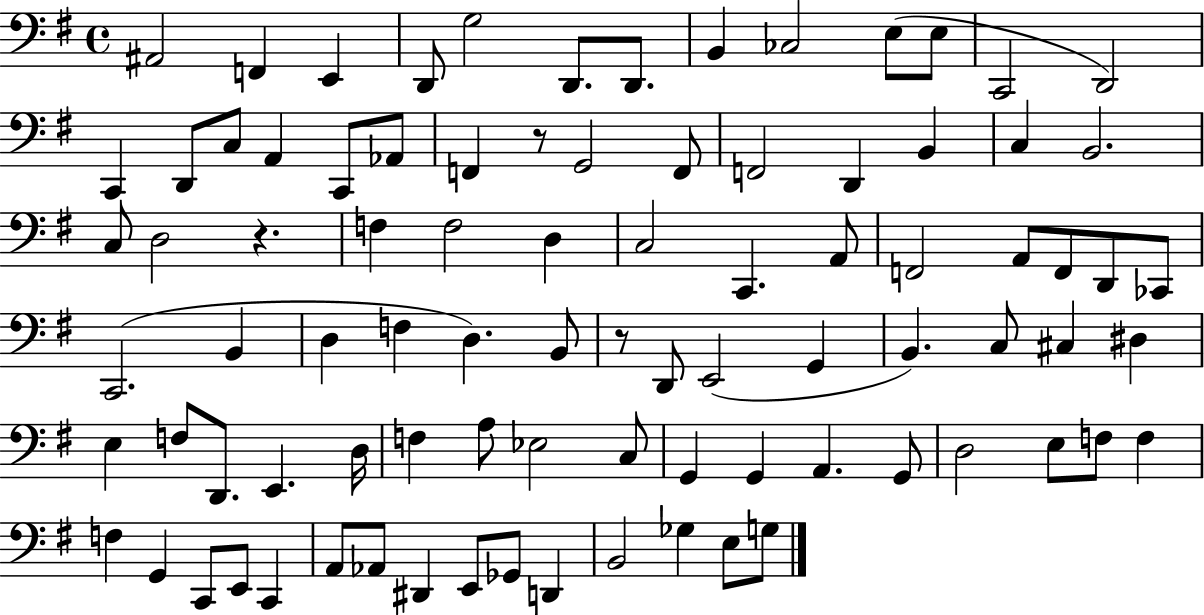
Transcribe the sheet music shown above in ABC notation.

X:1
T:
M:C
L:1/8
K:G clef=bass
^A,,4 =F,,2 E,,2 | D,, G,4 D,,3/2 D,,3/2 | B,,2 _C,4 (E, E, | C,,4 D,,4) |
C,,2 D,, C, A,,2 C,, _A,, | =F,,2 z G,,4 =F,, | =F,,4 D,,2 B,,2 | C,2 B,,6 |
C, D,4 z3 | =F,2 =F,4 D,2 | C,4 C,,3 A,, | =F,,4 A,, =F,, D,, _C,, |
(C,,6 B,,2 | D,2 =F,2 D,3) B,, | z D,, (E,,4 G,,2 | B,,3) C, ^C,2 ^D,2 |
E,2 =F, D,,3/2 E,,3 D,/2 | =F,2 A, _E,4 C, | G,,2 G,,2 A,,3 G,, | D,4 E, =F, =F,2 |
=F,2 G,,2 C,, E,, C,,2 | A,, _A,, ^D,,2 E,, _G,, =D,,2 | B,,4 _G,2 E, =G, |]